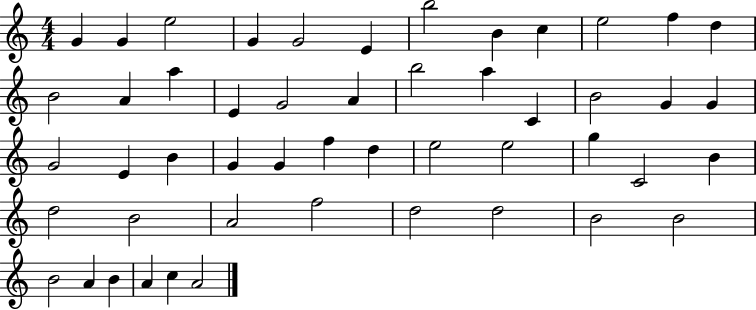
{
  \clef treble
  \numericTimeSignature
  \time 4/4
  \key c \major
  g'4 g'4 e''2 | g'4 g'2 e'4 | b''2 b'4 c''4 | e''2 f''4 d''4 | \break b'2 a'4 a''4 | e'4 g'2 a'4 | b''2 a''4 c'4 | b'2 g'4 g'4 | \break g'2 e'4 b'4 | g'4 g'4 f''4 d''4 | e''2 e''2 | g''4 c'2 b'4 | \break d''2 b'2 | a'2 f''2 | d''2 d''2 | b'2 b'2 | \break b'2 a'4 b'4 | a'4 c''4 a'2 | \bar "|."
}